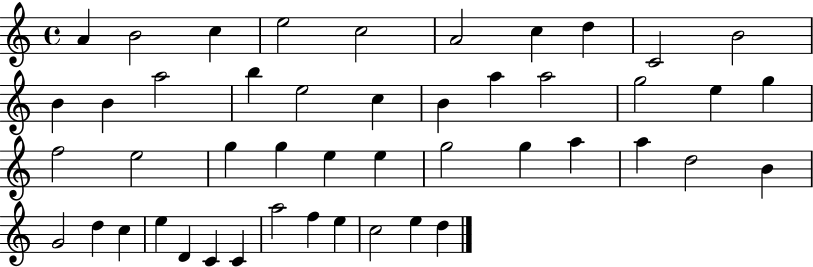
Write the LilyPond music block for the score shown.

{
  \clef treble
  \time 4/4
  \defaultTimeSignature
  \key c \major
  a'4 b'2 c''4 | e''2 c''2 | a'2 c''4 d''4 | c'2 b'2 | \break b'4 b'4 a''2 | b''4 e''2 c''4 | b'4 a''4 a''2 | g''2 e''4 g''4 | \break f''2 e''2 | g''4 g''4 e''4 e''4 | g''2 g''4 a''4 | a''4 d''2 b'4 | \break g'2 d''4 c''4 | e''4 d'4 c'4 c'4 | a''2 f''4 e''4 | c''2 e''4 d''4 | \break \bar "|."
}